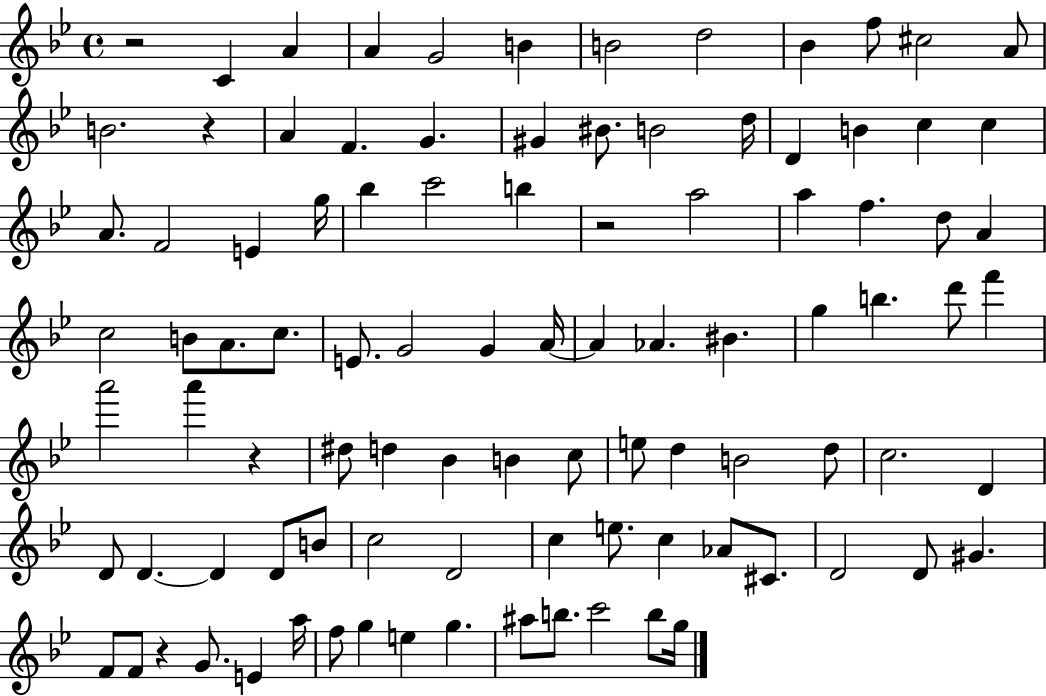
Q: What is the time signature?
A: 4/4